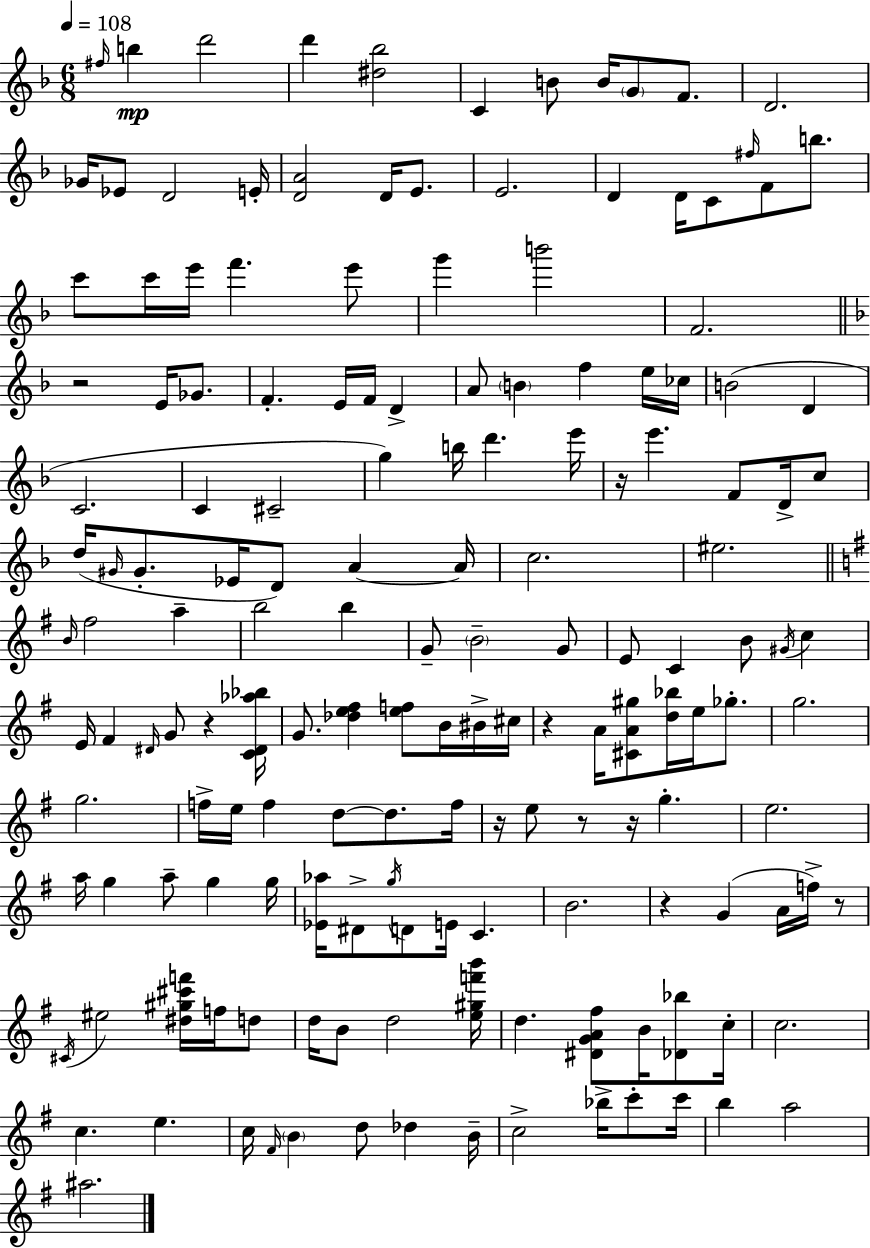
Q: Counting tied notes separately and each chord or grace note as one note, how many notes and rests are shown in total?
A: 160